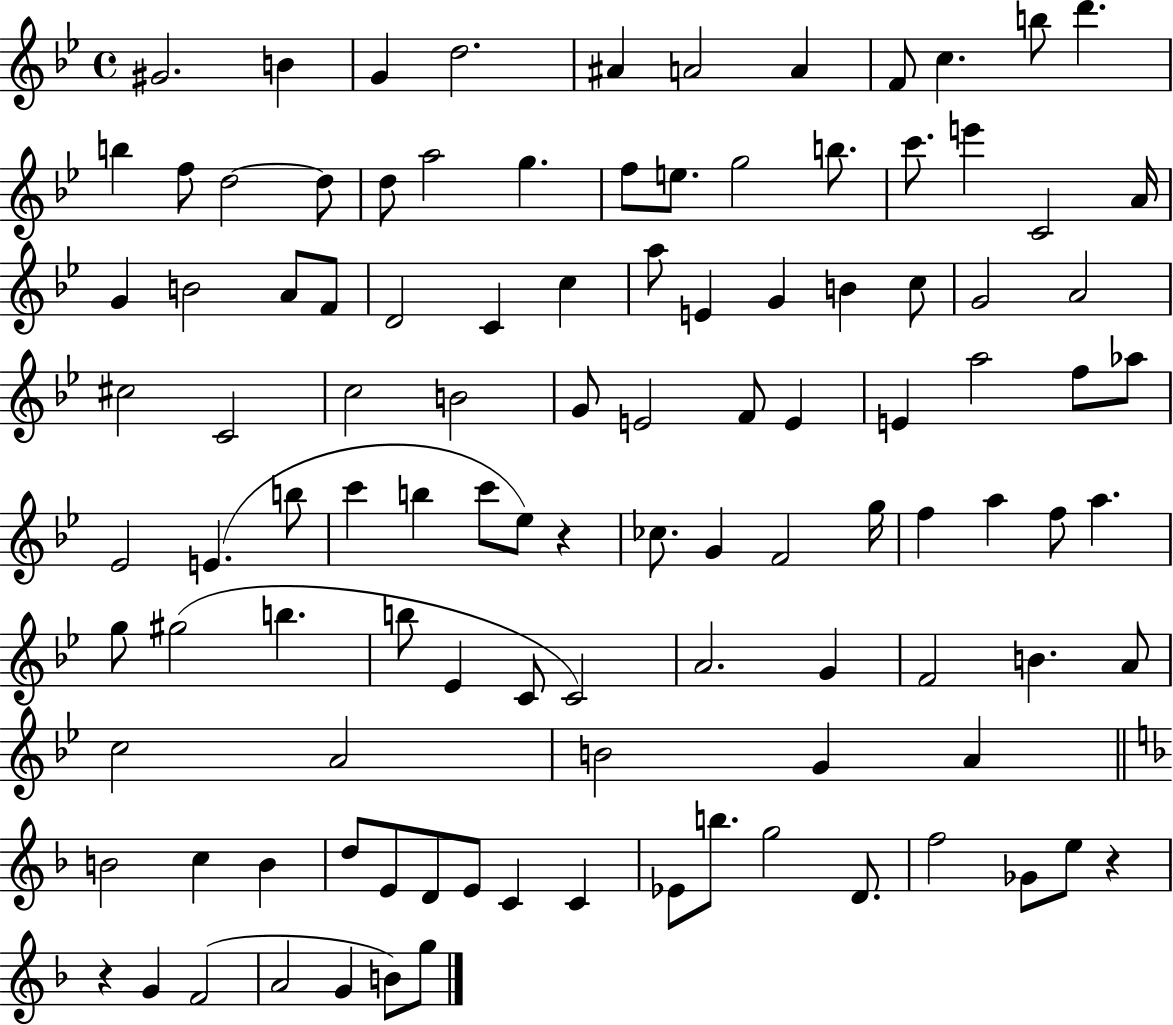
{
  \clef treble
  \time 4/4
  \defaultTimeSignature
  \key bes \major
  gis'2. b'4 | g'4 d''2. | ais'4 a'2 a'4 | f'8 c''4. b''8 d'''4. | \break b''4 f''8 d''2~ d''8 | d''8 a''2 g''4. | f''8 e''8. g''2 b''8. | c'''8. e'''4 c'2 a'16 | \break g'4 b'2 a'8 f'8 | d'2 c'4 c''4 | a''8 e'4 g'4 b'4 c''8 | g'2 a'2 | \break cis''2 c'2 | c''2 b'2 | g'8 e'2 f'8 e'4 | e'4 a''2 f''8 aes''8 | \break ees'2 e'4.( b''8 | c'''4 b''4 c'''8 ees''8) r4 | ces''8. g'4 f'2 g''16 | f''4 a''4 f''8 a''4. | \break g''8 gis''2( b''4. | b''8 ees'4 c'8 c'2) | a'2. g'4 | f'2 b'4. a'8 | \break c''2 a'2 | b'2 g'4 a'4 | \bar "||" \break \key f \major b'2 c''4 b'4 | d''8 e'8 d'8 e'8 c'4 c'4 | ees'8 b''8. g''2 d'8. | f''2 ges'8 e''8 r4 | \break r4 g'4 f'2( | a'2 g'4 b'8) g''8 | \bar "|."
}